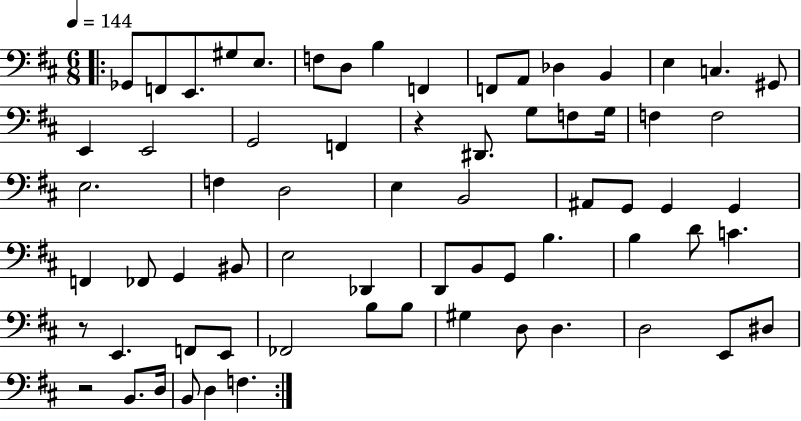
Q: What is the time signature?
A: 6/8